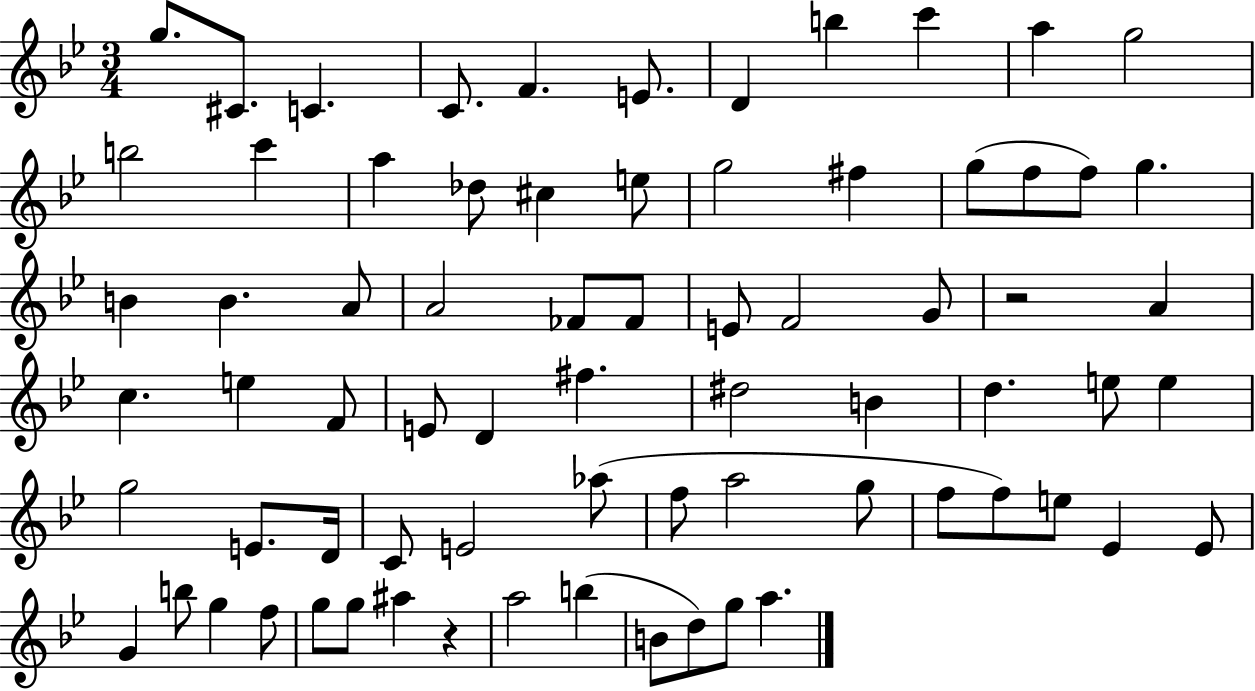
G5/e. C#4/e. C4/q. C4/e. F4/q. E4/e. D4/q B5/q C6/q A5/q G5/h B5/h C6/q A5/q Db5/e C#5/q E5/e G5/h F#5/q G5/e F5/e F5/e G5/q. B4/q B4/q. A4/e A4/h Fb4/e Fb4/e E4/e F4/h G4/e R/h A4/q C5/q. E5/q F4/e E4/e D4/q F#5/q. D#5/h B4/q D5/q. E5/e E5/q G5/h E4/e. D4/s C4/e E4/h Ab5/e F5/e A5/h G5/e F5/e F5/e E5/e Eb4/q Eb4/e G4/q B5/e G5/q F5/e G5/e G5/e A#5/q R/q A5/h B5/q B4/e D5/e G5/e A5/q.